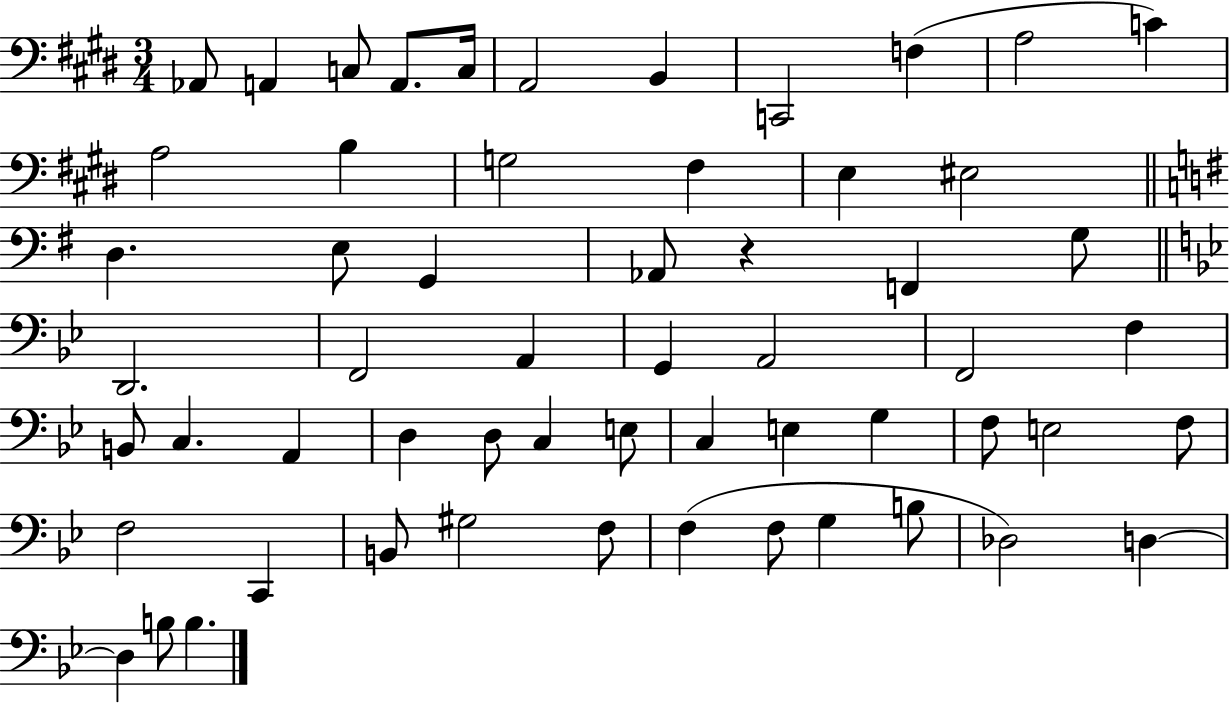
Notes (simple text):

Ab2/e A2/q C3/e A2/e. C3/s A2/h B2/q C2/h F3/q A3/h C4/q A3/h B3/q G3/h F#3/q E3/q E#3/h D3/q. E3/e G2/q Ab2/e R/q F2/q G3/e D2/h. F2/h A2/q G2/q A2/h F2/h F3/q B2/e C3/q. A2/q D3/q D3/e C3/q E3/e C3/q E3/q G3/q F3/e E3/h F3/e F3/h C2/q B2/e G#3/h F3/e F3/q F3/e G3/q B3/e Db3/h D3/q D3/q B3/e B3/q.